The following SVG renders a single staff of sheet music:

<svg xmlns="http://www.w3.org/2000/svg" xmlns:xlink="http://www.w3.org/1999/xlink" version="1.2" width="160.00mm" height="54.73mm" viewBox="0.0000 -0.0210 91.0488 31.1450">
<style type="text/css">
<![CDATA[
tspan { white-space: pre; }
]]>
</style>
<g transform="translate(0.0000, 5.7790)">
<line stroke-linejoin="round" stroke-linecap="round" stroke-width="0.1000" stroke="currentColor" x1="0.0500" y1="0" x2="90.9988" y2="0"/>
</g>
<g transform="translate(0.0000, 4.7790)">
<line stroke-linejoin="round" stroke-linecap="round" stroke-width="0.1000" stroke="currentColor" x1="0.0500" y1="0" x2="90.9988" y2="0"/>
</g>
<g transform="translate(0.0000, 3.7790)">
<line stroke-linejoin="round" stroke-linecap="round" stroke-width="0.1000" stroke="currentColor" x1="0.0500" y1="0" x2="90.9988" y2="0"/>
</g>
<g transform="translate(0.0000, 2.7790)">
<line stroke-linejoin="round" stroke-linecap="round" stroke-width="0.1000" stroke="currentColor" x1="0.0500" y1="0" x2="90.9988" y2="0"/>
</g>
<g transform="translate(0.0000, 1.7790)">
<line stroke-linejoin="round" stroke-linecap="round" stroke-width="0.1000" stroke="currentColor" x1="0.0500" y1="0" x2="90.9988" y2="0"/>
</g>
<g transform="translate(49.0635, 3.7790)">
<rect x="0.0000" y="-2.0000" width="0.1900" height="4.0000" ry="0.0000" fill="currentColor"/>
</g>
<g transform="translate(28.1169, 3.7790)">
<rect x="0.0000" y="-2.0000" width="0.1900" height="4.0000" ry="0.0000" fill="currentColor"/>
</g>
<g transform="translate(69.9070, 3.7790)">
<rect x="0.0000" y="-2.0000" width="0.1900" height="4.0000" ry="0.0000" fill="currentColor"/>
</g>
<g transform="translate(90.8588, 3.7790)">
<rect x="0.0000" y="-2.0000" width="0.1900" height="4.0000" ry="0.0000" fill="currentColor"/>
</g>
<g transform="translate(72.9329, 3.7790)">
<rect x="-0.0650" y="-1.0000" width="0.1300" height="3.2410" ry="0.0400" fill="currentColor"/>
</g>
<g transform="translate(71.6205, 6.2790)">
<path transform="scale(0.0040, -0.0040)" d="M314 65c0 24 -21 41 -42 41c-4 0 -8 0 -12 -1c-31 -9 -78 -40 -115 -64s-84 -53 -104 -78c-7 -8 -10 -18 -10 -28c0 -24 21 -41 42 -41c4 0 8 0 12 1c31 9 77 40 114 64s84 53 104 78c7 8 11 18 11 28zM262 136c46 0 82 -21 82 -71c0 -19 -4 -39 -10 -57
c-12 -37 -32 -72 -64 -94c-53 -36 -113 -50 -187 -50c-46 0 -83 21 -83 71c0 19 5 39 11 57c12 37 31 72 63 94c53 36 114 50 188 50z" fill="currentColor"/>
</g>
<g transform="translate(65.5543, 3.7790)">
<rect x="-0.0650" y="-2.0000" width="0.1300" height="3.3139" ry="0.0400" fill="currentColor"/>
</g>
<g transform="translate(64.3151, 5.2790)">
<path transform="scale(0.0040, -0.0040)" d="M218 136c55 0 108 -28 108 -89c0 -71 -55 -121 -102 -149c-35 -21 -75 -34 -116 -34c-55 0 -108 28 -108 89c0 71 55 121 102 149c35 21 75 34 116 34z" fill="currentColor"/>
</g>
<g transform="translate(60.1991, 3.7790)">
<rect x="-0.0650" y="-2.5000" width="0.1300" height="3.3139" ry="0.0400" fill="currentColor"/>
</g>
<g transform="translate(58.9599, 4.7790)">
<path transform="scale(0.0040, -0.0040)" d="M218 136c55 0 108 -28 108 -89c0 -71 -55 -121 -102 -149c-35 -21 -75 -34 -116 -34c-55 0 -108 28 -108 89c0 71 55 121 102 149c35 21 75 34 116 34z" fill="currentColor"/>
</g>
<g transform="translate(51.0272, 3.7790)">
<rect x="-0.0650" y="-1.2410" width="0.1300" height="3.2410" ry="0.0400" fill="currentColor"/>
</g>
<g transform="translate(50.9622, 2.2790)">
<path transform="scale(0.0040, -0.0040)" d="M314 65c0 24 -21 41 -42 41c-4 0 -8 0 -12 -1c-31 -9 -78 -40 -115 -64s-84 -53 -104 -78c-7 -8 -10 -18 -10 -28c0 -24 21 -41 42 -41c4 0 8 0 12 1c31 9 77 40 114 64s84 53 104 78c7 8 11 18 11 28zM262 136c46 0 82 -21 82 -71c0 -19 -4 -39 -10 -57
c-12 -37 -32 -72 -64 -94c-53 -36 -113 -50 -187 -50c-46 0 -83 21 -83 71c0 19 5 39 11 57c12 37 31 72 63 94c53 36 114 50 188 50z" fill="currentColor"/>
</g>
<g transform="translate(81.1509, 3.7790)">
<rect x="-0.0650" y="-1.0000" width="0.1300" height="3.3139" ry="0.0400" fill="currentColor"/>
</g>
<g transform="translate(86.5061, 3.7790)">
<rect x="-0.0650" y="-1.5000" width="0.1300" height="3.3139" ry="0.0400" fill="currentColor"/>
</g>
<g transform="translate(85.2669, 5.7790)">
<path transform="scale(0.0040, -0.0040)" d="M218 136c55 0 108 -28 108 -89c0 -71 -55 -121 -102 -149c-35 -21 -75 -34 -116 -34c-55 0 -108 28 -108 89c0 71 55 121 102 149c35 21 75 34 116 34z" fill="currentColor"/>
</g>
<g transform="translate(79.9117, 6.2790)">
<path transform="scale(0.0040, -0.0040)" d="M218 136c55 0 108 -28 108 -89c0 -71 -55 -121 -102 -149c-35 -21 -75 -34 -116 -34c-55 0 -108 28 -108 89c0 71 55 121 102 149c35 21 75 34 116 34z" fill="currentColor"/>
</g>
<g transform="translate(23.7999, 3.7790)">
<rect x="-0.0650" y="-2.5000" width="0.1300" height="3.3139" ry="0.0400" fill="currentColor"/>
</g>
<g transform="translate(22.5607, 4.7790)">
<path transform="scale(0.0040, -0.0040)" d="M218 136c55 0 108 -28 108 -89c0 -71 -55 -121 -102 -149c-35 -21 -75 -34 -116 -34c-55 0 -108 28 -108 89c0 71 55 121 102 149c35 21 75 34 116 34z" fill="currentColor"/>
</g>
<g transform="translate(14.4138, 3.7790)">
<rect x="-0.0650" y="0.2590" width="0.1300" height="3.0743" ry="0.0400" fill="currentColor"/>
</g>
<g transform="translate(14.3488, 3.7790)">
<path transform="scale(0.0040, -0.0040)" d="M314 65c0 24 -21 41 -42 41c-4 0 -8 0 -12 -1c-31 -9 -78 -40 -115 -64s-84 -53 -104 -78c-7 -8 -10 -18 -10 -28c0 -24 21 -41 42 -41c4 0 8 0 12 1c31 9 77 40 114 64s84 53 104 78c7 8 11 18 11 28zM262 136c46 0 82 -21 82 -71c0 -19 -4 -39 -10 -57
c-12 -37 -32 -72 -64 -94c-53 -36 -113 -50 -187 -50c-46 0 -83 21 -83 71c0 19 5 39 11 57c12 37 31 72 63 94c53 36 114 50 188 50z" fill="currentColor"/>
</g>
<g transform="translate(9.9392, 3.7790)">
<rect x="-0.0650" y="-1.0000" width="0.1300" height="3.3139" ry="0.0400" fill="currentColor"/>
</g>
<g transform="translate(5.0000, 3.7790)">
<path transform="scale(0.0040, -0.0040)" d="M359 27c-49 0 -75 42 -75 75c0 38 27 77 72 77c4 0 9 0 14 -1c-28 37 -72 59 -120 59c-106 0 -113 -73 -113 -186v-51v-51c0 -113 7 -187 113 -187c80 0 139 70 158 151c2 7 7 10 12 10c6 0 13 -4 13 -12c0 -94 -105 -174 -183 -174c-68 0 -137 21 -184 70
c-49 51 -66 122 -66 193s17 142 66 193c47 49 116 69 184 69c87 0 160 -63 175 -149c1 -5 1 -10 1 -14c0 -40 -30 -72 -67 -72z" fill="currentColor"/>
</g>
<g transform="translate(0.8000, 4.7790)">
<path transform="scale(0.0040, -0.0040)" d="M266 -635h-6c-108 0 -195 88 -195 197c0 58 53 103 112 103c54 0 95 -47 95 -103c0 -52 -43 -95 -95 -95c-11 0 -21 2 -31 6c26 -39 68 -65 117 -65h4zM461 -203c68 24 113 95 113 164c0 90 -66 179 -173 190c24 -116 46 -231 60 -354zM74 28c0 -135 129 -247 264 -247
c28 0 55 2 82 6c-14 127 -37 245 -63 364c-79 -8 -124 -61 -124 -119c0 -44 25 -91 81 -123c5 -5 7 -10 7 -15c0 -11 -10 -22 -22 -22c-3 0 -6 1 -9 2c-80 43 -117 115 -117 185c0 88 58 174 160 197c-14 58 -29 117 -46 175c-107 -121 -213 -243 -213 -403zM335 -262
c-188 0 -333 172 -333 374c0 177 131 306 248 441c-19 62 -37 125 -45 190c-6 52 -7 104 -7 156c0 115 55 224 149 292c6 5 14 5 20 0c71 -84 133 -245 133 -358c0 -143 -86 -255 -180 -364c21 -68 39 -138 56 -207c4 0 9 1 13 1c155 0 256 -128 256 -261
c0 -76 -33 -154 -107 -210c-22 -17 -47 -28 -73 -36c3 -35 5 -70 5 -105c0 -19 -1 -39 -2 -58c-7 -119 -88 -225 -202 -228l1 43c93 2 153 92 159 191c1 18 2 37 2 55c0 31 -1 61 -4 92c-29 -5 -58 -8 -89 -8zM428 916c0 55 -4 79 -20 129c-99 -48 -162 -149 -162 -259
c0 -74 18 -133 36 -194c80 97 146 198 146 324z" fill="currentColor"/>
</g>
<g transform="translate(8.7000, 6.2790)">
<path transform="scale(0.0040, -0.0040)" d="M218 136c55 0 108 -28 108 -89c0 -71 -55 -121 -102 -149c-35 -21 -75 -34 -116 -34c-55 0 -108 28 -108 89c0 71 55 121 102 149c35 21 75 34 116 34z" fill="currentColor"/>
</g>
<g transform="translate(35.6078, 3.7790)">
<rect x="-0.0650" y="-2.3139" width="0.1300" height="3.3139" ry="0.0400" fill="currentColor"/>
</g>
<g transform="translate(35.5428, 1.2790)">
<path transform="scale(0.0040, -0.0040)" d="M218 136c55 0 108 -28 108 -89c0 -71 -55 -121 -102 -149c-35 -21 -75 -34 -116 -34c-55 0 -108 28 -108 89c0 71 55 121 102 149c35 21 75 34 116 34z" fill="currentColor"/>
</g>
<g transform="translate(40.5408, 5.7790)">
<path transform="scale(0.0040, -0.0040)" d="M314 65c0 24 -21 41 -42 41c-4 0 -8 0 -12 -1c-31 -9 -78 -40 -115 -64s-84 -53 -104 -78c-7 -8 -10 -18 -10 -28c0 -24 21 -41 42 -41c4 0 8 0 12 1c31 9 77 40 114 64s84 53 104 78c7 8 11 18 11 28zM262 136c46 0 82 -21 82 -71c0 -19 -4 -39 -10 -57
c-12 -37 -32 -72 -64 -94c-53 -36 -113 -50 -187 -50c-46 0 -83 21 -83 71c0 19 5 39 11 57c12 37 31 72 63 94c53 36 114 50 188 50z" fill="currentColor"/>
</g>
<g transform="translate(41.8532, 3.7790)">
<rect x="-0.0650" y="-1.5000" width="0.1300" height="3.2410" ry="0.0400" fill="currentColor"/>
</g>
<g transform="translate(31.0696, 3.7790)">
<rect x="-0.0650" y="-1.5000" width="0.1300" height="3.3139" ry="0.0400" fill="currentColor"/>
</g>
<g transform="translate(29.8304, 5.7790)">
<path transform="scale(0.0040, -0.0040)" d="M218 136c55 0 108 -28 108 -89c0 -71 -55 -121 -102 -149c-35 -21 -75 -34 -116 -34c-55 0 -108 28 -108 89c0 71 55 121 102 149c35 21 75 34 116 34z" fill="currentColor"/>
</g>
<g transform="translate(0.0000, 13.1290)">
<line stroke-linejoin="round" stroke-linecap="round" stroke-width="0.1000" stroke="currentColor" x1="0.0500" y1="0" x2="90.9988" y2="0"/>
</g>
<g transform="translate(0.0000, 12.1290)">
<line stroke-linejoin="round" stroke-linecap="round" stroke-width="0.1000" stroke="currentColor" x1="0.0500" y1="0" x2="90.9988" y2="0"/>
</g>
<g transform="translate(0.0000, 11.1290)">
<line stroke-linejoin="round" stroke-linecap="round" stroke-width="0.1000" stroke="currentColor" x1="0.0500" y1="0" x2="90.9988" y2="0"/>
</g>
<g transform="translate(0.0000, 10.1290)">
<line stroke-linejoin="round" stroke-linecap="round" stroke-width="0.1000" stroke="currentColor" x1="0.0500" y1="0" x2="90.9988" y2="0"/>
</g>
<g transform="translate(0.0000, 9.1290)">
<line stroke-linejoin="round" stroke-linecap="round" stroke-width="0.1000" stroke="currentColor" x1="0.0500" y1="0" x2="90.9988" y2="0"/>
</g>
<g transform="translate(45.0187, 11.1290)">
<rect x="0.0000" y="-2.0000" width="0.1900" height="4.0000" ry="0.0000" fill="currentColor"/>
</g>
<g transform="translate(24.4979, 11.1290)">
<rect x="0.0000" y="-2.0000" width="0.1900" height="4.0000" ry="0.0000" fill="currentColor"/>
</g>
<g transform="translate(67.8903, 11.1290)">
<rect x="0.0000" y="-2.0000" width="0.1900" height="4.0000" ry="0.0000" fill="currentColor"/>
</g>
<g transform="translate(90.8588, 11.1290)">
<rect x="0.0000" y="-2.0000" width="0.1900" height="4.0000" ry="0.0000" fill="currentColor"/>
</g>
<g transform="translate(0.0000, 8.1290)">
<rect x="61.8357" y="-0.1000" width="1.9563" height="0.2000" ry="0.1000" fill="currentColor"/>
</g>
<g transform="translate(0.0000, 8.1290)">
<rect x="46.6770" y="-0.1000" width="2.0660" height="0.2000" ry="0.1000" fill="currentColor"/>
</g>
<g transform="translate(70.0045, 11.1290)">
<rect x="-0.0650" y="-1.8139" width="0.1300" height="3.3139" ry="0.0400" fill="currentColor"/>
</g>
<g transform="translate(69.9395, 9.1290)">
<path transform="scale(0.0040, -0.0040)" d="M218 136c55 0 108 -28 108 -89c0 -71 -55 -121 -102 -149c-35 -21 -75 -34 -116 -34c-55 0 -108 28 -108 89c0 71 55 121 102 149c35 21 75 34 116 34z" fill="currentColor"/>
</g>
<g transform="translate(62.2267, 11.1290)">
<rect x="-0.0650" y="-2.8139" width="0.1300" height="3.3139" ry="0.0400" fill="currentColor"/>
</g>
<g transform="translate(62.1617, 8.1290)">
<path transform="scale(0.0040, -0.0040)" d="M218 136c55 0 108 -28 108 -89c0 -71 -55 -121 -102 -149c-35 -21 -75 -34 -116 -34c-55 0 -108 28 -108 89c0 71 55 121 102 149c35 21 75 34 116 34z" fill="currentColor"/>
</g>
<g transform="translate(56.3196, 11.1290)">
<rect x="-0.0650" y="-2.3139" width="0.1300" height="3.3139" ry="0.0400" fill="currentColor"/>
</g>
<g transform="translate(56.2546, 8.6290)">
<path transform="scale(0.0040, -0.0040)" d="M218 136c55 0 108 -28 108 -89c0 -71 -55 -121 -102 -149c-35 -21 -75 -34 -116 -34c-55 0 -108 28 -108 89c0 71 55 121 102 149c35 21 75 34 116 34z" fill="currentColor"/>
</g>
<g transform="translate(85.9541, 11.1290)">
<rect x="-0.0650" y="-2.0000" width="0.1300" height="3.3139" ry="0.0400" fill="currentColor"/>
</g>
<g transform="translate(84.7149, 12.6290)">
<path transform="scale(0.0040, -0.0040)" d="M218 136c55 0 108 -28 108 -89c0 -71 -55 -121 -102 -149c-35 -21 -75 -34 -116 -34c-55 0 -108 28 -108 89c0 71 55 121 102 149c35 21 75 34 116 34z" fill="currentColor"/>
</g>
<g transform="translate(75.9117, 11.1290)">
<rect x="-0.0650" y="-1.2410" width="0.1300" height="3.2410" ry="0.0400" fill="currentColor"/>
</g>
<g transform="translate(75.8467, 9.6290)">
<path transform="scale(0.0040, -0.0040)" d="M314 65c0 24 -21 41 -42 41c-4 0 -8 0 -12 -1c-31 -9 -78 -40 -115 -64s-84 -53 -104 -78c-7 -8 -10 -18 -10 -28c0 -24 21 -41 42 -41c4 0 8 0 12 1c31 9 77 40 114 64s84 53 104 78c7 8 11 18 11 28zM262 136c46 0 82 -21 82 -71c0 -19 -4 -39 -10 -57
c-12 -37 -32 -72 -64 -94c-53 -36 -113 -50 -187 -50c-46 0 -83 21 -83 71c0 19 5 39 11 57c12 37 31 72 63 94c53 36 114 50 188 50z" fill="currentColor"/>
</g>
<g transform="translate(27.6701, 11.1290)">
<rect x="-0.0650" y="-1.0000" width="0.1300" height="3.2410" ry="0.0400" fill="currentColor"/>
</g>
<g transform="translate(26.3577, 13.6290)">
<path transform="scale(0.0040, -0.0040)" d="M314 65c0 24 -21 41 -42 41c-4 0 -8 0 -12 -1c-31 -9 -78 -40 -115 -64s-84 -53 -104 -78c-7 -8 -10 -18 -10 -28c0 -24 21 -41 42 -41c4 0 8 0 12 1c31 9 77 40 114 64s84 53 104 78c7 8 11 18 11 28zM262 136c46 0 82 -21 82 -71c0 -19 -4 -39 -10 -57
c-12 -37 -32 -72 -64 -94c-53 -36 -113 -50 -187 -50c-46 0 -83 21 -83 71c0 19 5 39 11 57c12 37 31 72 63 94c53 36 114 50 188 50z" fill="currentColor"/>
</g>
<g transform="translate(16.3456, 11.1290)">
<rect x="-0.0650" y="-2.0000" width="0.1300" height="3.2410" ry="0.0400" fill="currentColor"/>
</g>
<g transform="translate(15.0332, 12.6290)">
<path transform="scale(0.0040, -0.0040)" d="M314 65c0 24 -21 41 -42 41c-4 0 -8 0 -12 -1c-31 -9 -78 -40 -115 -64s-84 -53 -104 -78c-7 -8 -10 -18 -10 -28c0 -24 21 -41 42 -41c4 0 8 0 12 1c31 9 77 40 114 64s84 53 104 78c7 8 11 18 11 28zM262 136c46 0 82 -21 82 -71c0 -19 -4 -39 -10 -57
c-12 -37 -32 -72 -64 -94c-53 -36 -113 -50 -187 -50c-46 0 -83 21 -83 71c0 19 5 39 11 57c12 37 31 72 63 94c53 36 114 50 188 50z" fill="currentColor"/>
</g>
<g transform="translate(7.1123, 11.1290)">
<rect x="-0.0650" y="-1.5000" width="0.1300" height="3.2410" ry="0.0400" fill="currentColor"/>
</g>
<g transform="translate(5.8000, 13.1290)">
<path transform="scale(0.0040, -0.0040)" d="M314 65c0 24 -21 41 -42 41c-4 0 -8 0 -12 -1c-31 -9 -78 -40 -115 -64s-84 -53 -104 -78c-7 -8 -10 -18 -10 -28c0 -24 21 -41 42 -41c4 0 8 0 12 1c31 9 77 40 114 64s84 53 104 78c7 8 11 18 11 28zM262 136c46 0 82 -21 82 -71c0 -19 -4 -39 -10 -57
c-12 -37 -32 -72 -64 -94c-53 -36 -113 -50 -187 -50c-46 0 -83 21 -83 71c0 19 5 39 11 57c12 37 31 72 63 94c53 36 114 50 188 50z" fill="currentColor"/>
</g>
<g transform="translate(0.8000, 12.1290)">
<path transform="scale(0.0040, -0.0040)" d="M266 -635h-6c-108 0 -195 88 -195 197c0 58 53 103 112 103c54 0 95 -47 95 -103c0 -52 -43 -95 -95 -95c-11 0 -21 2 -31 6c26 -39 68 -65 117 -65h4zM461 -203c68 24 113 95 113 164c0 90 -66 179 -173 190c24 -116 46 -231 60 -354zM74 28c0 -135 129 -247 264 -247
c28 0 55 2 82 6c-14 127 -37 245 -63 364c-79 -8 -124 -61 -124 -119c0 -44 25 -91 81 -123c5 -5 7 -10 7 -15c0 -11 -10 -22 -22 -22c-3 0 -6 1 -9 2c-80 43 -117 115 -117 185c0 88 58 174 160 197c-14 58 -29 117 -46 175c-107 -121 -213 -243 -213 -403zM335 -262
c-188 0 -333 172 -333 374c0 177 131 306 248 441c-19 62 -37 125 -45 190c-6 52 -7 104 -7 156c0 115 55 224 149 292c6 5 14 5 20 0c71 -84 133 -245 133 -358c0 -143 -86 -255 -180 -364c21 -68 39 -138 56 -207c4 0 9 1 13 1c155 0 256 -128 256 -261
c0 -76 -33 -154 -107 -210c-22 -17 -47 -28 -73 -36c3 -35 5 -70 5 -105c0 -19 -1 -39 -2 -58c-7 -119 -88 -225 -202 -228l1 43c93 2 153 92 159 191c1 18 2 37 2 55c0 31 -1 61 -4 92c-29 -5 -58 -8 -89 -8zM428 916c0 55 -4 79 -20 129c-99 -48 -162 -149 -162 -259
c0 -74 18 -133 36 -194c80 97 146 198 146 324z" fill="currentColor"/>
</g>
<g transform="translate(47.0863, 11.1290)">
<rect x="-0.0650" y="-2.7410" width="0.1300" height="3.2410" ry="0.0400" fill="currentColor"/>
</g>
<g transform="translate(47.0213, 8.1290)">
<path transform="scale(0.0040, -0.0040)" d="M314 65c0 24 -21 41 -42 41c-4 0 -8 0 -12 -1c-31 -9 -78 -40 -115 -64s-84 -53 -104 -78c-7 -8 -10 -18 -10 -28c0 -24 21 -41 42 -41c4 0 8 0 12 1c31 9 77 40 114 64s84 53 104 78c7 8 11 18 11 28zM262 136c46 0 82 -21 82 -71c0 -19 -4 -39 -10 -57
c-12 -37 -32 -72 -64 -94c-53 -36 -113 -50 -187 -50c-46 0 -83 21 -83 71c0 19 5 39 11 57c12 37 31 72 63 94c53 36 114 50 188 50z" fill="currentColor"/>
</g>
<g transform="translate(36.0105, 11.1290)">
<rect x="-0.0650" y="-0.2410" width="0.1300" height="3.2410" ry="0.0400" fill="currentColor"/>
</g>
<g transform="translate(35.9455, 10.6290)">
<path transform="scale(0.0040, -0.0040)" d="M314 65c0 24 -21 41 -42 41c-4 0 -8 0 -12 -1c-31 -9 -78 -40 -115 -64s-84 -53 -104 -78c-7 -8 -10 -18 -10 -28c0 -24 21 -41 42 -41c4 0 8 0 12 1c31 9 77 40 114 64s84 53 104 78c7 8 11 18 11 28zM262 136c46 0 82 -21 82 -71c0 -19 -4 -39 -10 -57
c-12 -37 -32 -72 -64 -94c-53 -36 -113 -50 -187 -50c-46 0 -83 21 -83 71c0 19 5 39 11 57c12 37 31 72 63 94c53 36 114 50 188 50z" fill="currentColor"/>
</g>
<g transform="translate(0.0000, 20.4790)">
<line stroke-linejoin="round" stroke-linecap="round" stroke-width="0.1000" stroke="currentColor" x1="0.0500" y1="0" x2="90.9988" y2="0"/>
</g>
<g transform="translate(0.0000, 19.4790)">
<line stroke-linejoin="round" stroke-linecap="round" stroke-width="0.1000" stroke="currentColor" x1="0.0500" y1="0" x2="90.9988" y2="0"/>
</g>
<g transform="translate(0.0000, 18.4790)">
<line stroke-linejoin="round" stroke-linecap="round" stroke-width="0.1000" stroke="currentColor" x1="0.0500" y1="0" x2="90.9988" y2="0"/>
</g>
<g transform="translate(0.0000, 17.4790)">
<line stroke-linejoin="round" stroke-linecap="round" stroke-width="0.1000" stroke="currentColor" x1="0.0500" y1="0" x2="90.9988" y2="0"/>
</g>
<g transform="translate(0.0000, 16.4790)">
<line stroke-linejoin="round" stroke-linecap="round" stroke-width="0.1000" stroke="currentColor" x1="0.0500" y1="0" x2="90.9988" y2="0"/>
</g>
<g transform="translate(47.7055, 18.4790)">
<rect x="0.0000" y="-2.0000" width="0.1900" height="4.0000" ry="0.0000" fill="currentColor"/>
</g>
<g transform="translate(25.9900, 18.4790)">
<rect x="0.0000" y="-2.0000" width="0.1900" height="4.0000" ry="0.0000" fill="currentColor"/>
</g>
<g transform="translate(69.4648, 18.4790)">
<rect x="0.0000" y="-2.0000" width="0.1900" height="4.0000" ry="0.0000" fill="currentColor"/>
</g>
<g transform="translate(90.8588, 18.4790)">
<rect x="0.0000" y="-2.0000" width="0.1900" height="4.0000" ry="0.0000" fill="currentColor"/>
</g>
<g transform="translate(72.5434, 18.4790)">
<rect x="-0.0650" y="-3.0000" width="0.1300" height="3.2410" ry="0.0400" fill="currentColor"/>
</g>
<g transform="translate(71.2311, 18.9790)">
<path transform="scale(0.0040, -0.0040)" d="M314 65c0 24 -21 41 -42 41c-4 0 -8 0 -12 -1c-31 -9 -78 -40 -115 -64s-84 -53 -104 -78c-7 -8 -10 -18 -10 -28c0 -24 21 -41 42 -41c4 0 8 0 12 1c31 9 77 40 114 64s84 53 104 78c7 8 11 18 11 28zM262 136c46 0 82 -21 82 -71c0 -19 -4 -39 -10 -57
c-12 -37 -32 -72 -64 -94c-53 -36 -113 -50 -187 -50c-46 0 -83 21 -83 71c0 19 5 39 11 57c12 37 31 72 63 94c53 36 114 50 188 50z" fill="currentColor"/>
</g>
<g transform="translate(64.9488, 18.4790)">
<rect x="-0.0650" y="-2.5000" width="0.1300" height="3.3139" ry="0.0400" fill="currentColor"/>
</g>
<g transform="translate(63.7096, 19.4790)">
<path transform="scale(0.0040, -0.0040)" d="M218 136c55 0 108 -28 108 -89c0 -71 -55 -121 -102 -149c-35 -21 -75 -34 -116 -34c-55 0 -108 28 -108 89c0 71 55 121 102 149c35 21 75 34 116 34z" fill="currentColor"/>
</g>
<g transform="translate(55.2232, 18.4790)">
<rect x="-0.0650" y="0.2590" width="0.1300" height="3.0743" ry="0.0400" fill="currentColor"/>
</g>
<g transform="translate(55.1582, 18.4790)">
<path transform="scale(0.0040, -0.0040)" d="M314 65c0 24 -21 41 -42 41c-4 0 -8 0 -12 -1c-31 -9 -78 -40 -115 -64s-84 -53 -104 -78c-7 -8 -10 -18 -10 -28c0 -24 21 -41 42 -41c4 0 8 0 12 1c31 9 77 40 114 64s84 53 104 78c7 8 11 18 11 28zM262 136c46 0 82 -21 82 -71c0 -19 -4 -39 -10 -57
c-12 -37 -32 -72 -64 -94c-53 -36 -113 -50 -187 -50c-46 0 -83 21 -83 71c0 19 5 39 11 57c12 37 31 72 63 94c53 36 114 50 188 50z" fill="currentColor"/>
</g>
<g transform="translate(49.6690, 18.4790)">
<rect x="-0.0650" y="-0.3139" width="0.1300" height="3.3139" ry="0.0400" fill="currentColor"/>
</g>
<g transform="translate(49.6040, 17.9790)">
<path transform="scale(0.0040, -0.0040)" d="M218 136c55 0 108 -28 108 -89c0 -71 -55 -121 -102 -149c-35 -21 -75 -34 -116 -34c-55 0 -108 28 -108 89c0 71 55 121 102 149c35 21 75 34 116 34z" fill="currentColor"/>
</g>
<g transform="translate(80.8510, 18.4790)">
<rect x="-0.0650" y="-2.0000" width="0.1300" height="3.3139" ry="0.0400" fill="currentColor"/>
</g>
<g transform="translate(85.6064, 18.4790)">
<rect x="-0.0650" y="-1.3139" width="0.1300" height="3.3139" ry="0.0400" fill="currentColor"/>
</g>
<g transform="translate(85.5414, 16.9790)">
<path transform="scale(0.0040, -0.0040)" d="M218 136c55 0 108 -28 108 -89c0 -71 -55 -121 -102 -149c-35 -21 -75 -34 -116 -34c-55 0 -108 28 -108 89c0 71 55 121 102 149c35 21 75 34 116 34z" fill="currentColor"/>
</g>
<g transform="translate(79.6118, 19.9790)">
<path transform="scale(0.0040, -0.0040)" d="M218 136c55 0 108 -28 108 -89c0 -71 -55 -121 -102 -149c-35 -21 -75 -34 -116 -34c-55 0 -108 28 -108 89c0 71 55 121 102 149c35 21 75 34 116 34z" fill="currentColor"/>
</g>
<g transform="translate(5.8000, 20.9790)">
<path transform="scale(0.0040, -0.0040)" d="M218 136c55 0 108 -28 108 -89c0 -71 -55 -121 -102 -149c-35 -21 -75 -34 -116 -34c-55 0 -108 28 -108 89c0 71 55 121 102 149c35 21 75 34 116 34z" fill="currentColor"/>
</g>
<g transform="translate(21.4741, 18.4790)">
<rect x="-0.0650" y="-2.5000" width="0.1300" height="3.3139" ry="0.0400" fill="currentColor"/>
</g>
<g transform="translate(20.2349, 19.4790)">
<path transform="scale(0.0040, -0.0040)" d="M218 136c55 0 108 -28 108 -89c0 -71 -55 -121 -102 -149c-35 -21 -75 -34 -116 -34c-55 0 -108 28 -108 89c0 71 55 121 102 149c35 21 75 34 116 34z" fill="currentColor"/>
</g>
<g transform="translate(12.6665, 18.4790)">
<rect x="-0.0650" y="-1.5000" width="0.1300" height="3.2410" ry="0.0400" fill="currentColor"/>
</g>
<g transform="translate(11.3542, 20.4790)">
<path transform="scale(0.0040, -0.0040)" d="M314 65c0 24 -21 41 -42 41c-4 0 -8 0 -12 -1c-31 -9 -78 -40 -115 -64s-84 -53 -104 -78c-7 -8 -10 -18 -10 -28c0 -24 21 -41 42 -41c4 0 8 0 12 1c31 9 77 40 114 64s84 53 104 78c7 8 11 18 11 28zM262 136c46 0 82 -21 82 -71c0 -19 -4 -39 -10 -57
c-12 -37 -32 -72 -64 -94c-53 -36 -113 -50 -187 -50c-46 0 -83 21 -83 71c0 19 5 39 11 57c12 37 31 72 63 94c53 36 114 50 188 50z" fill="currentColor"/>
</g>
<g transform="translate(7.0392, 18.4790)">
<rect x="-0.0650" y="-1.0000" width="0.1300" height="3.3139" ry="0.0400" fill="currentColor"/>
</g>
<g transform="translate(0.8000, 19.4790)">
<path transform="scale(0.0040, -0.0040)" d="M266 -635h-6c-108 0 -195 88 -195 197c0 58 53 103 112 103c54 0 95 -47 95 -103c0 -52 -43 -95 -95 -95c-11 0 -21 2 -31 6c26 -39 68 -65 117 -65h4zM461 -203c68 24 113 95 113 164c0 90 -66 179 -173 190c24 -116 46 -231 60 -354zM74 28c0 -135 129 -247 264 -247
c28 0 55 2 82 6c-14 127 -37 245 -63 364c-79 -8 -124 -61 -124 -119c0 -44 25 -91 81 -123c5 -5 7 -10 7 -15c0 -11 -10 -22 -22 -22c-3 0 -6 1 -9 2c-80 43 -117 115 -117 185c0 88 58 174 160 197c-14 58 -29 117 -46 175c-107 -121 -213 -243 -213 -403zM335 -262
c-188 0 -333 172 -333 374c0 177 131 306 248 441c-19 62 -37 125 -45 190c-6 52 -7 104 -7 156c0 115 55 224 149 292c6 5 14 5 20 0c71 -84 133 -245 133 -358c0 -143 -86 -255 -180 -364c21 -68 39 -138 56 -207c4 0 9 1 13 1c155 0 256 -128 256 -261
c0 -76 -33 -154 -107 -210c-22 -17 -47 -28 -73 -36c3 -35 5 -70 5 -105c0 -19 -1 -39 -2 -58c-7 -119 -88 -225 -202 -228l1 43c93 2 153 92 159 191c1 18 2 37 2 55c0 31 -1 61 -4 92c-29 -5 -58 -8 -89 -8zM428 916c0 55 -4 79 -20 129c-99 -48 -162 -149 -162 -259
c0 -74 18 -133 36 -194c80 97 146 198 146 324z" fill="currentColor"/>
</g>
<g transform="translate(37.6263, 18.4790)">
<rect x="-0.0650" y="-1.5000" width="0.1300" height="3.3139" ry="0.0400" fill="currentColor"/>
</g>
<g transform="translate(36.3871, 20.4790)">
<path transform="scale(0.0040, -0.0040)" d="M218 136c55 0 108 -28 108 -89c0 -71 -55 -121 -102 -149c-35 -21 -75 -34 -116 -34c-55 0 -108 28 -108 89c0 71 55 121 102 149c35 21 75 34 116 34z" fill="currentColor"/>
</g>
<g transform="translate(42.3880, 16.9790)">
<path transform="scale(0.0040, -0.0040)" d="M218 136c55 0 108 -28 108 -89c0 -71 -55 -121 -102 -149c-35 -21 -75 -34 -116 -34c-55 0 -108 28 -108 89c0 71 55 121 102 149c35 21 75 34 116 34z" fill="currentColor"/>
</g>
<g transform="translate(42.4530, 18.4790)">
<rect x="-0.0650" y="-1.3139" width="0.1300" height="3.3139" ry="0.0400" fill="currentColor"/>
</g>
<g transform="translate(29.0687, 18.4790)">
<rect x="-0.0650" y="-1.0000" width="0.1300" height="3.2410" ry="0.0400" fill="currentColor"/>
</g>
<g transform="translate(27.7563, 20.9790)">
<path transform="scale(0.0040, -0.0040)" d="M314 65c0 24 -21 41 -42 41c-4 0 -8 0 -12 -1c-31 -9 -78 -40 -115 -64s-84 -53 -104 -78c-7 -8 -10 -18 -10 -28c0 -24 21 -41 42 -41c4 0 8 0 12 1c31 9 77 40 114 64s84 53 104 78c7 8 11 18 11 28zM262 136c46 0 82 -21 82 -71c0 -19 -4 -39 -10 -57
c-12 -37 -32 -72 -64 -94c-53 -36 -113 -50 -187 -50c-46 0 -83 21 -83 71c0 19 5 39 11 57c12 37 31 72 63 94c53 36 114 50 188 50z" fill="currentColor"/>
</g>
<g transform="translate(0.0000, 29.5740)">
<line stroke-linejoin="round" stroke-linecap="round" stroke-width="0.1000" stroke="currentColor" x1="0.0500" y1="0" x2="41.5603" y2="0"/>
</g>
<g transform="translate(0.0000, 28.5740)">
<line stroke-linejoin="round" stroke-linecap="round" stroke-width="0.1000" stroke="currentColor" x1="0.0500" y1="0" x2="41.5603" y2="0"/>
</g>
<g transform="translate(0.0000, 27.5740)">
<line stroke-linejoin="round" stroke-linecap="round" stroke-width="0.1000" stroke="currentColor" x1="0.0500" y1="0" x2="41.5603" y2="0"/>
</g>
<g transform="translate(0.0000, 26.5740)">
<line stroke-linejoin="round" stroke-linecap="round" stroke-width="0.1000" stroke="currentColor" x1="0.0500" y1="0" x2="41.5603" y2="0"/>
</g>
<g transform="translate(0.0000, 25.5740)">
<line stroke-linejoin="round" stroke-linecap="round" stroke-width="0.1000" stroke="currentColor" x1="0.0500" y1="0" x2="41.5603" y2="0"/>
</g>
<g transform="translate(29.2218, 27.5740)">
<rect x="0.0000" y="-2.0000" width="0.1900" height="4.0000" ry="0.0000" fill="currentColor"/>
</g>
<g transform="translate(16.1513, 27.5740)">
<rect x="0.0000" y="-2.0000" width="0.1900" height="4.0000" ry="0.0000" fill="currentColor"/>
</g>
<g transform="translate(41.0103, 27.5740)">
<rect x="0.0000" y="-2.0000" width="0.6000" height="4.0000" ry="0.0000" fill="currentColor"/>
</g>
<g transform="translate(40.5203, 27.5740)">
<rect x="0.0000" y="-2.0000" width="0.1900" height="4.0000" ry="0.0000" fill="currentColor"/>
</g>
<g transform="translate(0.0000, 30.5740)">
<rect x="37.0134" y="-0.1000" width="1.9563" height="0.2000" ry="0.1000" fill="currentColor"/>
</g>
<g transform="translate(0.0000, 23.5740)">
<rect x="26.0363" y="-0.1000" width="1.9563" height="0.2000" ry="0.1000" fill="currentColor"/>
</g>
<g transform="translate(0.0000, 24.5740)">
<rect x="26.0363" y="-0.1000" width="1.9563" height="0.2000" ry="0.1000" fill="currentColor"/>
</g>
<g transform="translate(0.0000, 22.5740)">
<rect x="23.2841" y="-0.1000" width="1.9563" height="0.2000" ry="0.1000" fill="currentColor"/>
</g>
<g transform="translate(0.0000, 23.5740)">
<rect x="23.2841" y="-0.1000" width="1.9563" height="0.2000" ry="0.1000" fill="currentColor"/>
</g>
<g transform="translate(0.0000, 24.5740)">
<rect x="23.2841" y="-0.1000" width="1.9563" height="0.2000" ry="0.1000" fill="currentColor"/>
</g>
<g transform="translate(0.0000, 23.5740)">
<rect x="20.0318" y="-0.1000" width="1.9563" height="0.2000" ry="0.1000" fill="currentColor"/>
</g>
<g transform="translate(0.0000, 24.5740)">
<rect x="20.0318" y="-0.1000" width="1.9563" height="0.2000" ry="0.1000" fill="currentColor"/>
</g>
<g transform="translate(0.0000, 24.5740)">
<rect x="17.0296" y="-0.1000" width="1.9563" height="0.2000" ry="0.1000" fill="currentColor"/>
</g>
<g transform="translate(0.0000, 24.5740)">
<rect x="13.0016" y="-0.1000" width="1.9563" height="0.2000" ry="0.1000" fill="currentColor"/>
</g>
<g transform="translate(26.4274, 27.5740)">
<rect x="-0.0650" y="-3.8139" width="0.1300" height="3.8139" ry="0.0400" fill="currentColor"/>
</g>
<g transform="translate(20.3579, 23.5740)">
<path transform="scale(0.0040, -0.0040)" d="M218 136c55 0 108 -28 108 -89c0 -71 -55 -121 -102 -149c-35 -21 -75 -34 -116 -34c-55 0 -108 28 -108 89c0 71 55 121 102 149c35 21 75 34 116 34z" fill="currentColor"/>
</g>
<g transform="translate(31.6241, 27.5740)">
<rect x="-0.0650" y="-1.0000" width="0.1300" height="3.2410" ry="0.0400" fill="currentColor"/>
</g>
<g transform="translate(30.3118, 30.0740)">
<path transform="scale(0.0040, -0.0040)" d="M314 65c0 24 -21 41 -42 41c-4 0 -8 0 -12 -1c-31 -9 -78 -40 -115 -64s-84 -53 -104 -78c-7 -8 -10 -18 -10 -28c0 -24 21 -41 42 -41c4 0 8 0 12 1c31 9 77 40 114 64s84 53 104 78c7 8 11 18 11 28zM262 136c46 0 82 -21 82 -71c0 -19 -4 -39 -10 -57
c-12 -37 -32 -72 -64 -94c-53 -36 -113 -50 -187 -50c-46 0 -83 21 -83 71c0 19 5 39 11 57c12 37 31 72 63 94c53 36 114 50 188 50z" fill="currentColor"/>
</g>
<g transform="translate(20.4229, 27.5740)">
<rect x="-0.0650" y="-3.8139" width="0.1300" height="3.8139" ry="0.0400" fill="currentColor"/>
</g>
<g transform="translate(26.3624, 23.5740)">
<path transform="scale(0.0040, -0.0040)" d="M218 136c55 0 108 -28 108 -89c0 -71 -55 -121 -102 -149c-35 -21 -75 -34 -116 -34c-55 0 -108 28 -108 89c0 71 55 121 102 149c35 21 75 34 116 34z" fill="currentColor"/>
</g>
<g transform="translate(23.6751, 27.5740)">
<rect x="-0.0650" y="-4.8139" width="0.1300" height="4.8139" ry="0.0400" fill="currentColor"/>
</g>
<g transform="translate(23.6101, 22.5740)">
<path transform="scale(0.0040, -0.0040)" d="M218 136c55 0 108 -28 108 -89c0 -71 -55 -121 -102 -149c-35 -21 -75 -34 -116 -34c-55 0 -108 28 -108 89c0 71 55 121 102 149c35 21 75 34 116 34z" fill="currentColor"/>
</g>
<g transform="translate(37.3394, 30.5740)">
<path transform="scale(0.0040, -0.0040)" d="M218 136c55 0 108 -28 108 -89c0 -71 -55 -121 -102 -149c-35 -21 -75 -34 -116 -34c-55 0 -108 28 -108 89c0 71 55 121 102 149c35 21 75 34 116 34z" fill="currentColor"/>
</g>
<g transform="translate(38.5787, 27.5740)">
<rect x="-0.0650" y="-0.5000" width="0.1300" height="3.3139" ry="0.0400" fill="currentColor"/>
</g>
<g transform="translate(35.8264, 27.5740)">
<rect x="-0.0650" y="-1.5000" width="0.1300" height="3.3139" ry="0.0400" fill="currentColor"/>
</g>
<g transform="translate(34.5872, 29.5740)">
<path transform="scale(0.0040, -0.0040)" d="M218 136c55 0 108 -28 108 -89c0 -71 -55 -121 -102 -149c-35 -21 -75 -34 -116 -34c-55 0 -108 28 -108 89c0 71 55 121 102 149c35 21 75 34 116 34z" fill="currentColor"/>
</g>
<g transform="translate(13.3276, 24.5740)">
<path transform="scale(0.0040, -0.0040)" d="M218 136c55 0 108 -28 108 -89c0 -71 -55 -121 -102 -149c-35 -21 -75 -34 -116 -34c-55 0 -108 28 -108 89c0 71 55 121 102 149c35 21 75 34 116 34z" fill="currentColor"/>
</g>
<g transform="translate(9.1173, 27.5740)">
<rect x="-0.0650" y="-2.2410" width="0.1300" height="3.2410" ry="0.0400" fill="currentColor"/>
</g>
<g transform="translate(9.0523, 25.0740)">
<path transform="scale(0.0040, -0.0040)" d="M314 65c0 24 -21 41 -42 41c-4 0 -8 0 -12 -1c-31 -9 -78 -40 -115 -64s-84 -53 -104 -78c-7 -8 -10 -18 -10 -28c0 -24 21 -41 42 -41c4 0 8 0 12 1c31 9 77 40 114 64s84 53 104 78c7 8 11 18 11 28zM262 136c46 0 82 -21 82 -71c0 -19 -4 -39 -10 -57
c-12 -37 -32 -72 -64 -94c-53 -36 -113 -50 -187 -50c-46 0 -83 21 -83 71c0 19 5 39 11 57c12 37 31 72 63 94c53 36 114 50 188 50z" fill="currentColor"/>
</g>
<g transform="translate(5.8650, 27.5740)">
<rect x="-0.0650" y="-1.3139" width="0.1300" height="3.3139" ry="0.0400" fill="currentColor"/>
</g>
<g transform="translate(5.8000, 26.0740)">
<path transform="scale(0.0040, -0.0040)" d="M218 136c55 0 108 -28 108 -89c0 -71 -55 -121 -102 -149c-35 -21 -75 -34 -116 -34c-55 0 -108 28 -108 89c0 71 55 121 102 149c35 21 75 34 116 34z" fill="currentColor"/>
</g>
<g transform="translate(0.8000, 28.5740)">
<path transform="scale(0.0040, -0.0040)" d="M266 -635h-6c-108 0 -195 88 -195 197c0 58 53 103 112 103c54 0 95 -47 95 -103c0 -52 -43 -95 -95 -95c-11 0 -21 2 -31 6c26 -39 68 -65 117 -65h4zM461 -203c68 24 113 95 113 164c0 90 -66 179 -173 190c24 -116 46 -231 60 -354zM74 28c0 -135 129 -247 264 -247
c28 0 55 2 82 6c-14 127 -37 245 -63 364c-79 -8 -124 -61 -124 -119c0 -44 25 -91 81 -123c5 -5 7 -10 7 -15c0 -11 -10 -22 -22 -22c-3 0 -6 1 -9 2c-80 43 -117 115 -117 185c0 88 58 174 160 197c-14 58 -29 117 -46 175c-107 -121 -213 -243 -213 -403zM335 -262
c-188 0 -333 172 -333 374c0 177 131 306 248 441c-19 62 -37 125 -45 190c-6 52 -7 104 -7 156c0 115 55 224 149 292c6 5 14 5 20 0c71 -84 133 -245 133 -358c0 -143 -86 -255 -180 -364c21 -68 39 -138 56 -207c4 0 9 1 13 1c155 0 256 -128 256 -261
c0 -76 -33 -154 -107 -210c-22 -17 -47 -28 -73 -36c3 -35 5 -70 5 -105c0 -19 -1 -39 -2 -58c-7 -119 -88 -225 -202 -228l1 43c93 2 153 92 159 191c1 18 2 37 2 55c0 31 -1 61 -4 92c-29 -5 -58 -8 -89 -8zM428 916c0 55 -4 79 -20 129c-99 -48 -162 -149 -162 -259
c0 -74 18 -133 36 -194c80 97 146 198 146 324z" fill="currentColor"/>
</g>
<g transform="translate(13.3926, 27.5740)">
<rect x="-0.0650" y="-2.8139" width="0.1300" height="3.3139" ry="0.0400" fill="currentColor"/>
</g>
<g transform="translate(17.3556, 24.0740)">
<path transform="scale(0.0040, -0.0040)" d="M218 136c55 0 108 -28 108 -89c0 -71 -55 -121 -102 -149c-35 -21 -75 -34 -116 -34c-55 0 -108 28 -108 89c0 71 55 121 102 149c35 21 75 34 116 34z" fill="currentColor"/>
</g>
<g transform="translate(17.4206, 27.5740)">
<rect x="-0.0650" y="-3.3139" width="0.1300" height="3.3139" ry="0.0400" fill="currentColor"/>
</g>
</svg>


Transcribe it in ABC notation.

X:1
T:
M:C
L:1/8
K:C
D2 B4 G2 | E2 g2 E4 | e4 G2 F2 | D4 D2 E2 |
E4 F4 | D4 c4 | a4 g2 a2 | f2 e4 F2 |
D2 E4 G2 | D4 E2 e2 | c2 B4 G2 | A4 F2 e2 |
e2 g4 a2 | b2 c'2 e'2 c'2 | D4 E2 C2 |]